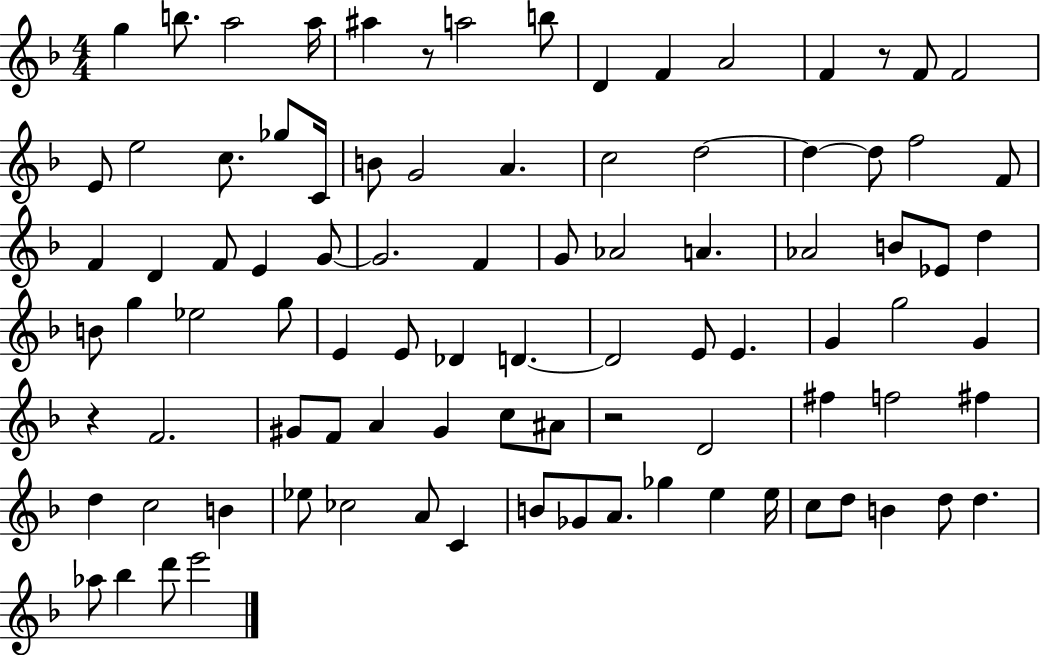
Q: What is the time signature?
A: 4/4